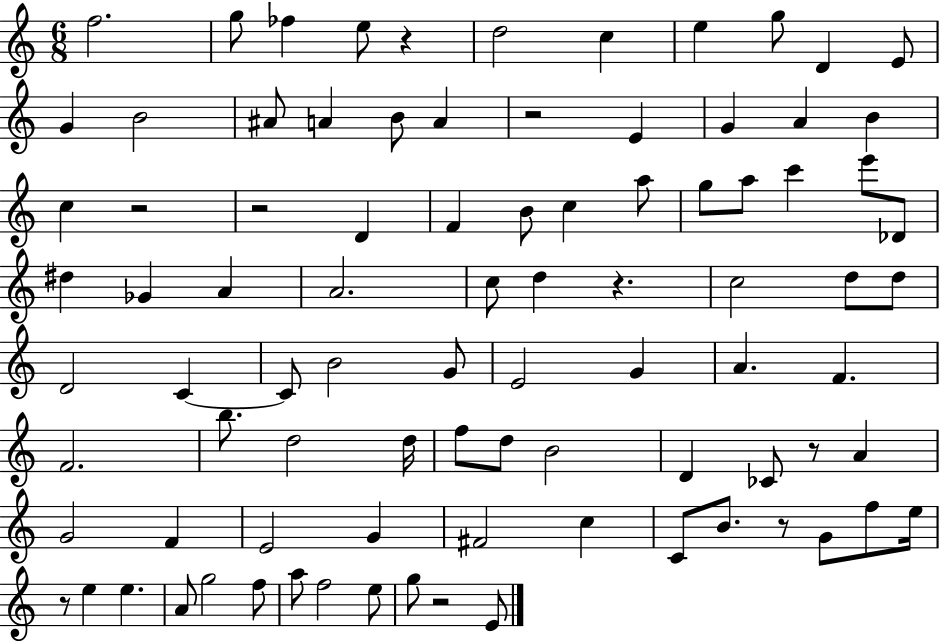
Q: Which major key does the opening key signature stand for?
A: C major